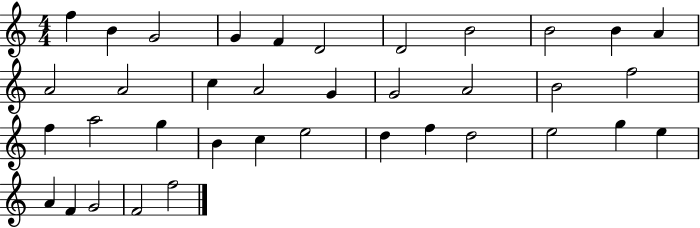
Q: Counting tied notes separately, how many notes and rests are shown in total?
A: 37